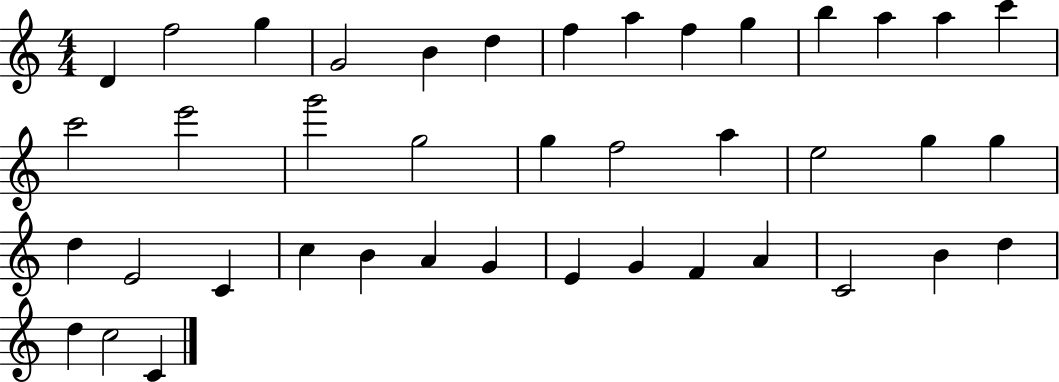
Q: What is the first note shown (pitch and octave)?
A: D4